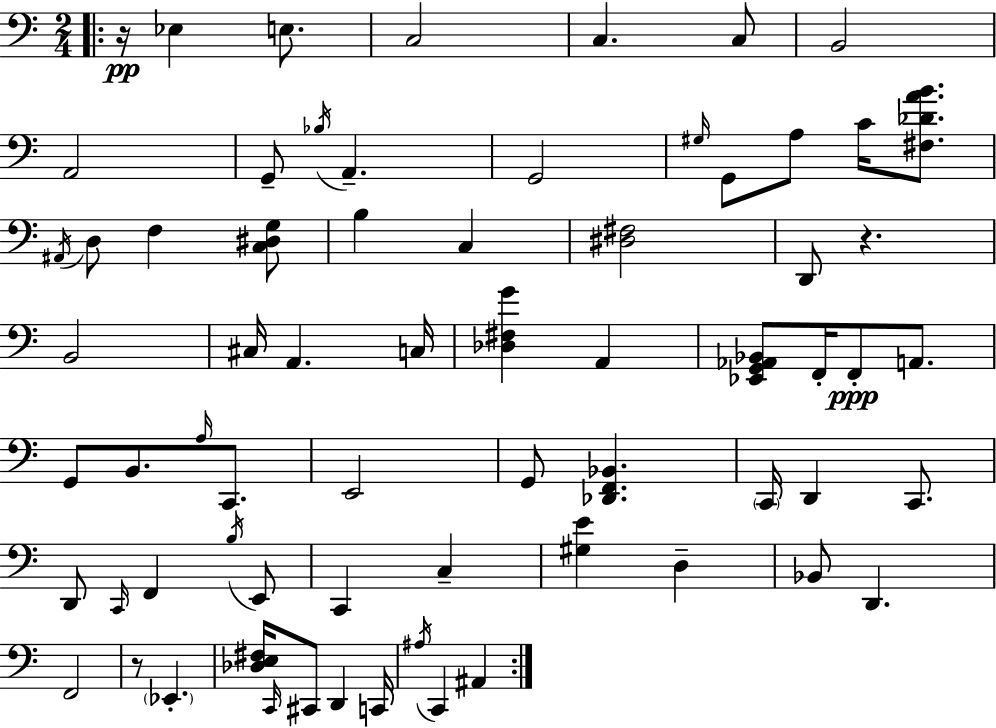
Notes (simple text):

R/s Eb3/q E3/e. C3/h C3/q. C3/e B2/h A2/h G2/e {Bb3/s} A2/q. G2/h {G#3/s} G2/e A3/e C4/s [F#3,Db4,A4,B4]/e. {A#2/s} D3/e F3/q [C3,D#3,G3]/e B3/q C3/q [D#3,F#3]/h D2/e R/q. B2/h C#3/s A2/q. C3/s [Db3,F#3,G4]/q A2/q [Eb2,G2,Ab2,Bb2]/e F2/s F2/e A2/e. G2/e B2/e. {A3/s} C2/e. E2/h G2/e [Db2,F2,Bb2]/q. C2/s D2/q C2/e. D2/e {C2/s} F2/q {B3/s} E2/e C2/q C3/q [G#3,E4]/q D3/q Bb2/e D2/q. F2/h R/e Eb2/q. [Db3,E3,F#3]/s {C2/s} C#2/e D2/q C2/s {A#3/s} C2/q A#2/q